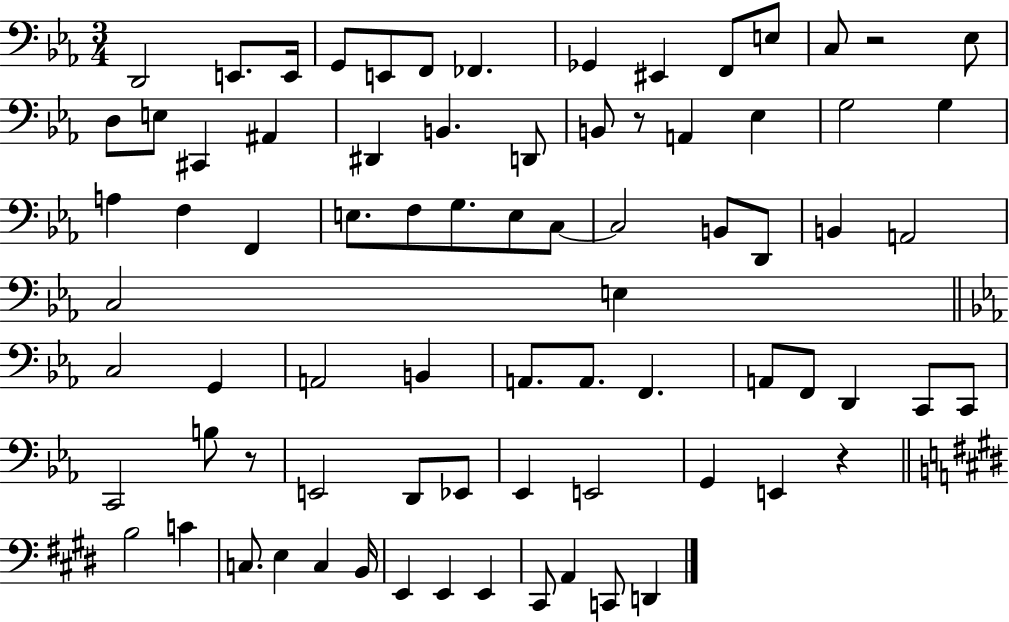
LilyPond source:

{
  \clef bass
  \numericTimeSignature
  \time 3/4
  \key ees \major
  d,2 e,8. e,16 | g,8 e,8 f,8 fes,4. | ges,4 eis,4 f,8 e8 | c8 r2 ees8 | \break d8 e8 cis,4 ais,4 | dis,4 b,4. d,8 | b,8 r8 a,4 ees4 | g2 g4 | \break a4 f4 f,4 | e8. f8 g8. e8 c8~ | c2 b,8 d,8 | b,4 a,2 | \break c2 e4 | \bar "||" \break \key c \minor c2 g,4 | a,2 b,4 | a,8. a,8. f,4. | a,8 f,8 d,4 c,8 c,8 | \break c,2 b8 r8 | e,2 d,8 ees,8 | ees,4 e,2 | g,4 e,4 r4 | \break \bar "||" \break \key e \major b2 c'4 | c8. e4 c4 b,16 | e,4 e,4 e,4 | cis,8 a,4 c,8 d,4 | \break \bar "|."
}